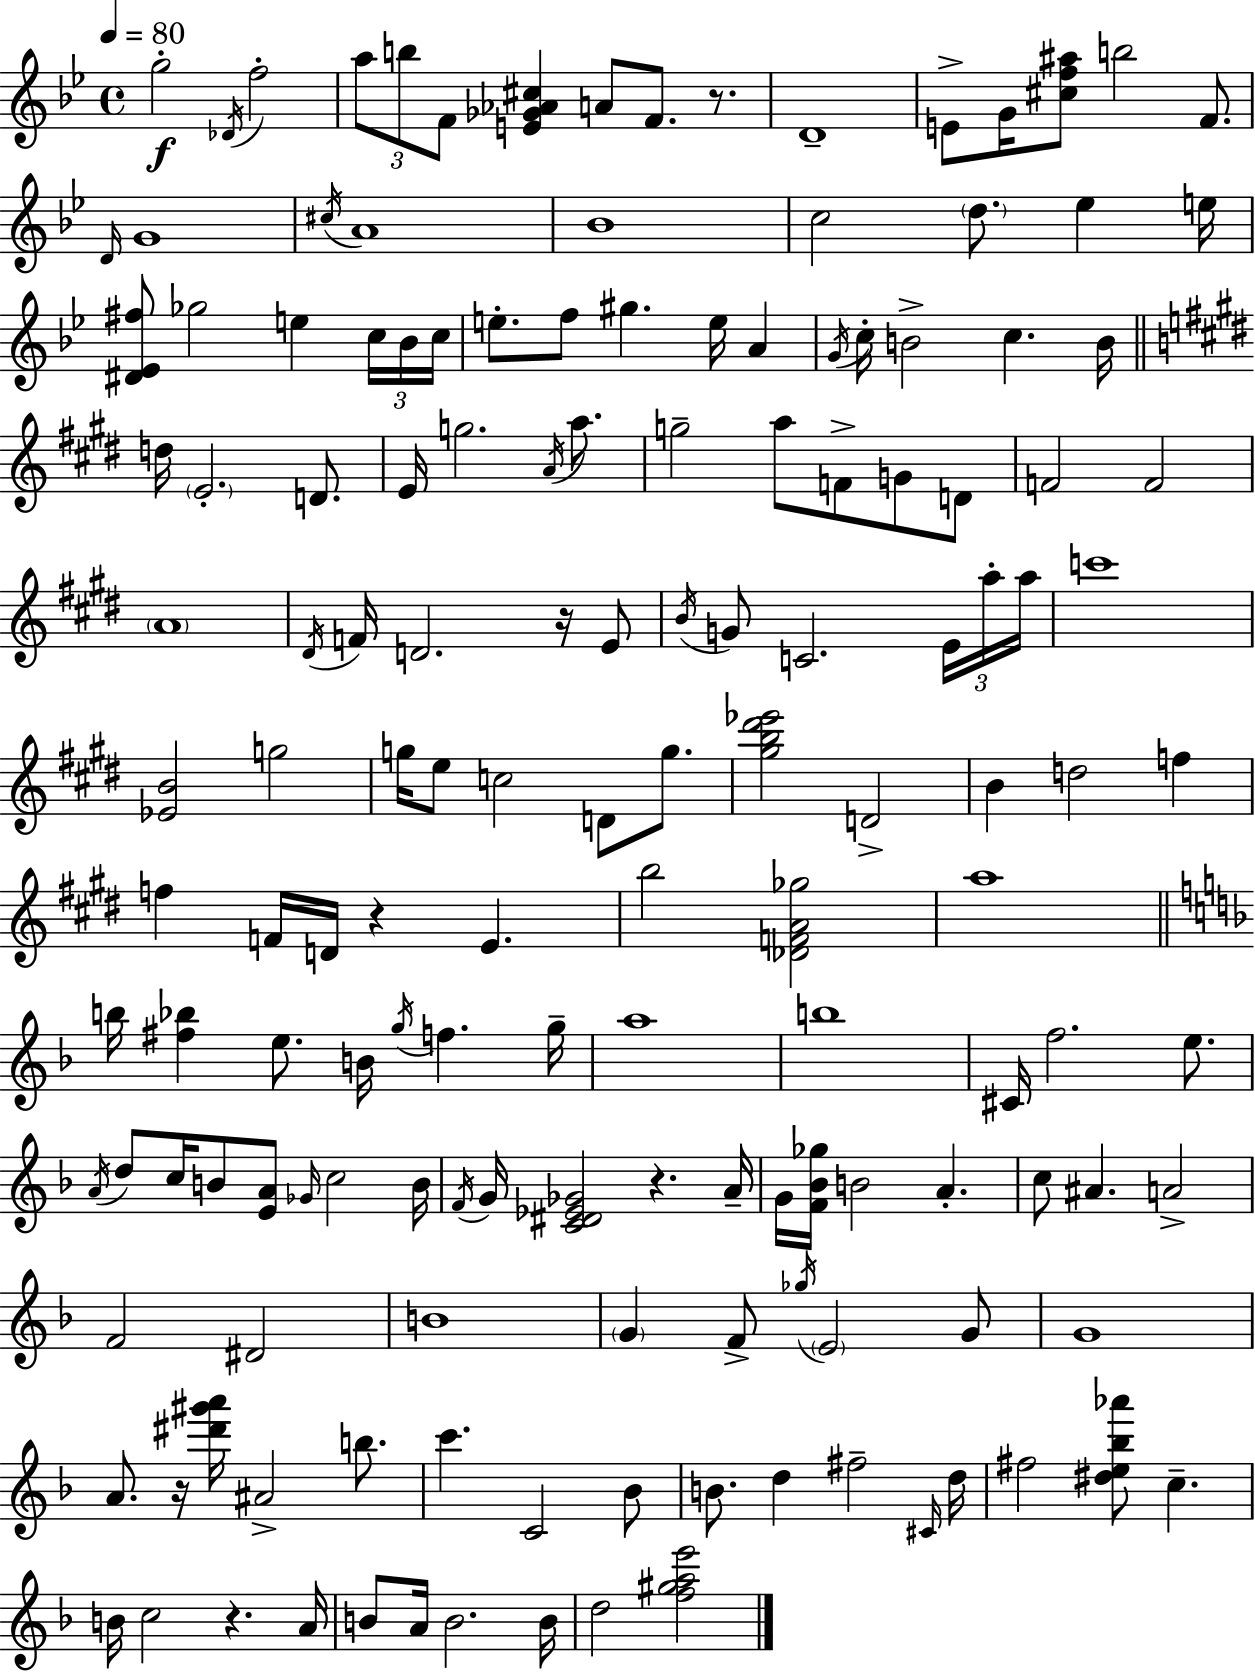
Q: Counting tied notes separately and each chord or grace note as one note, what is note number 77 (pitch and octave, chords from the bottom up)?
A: D5